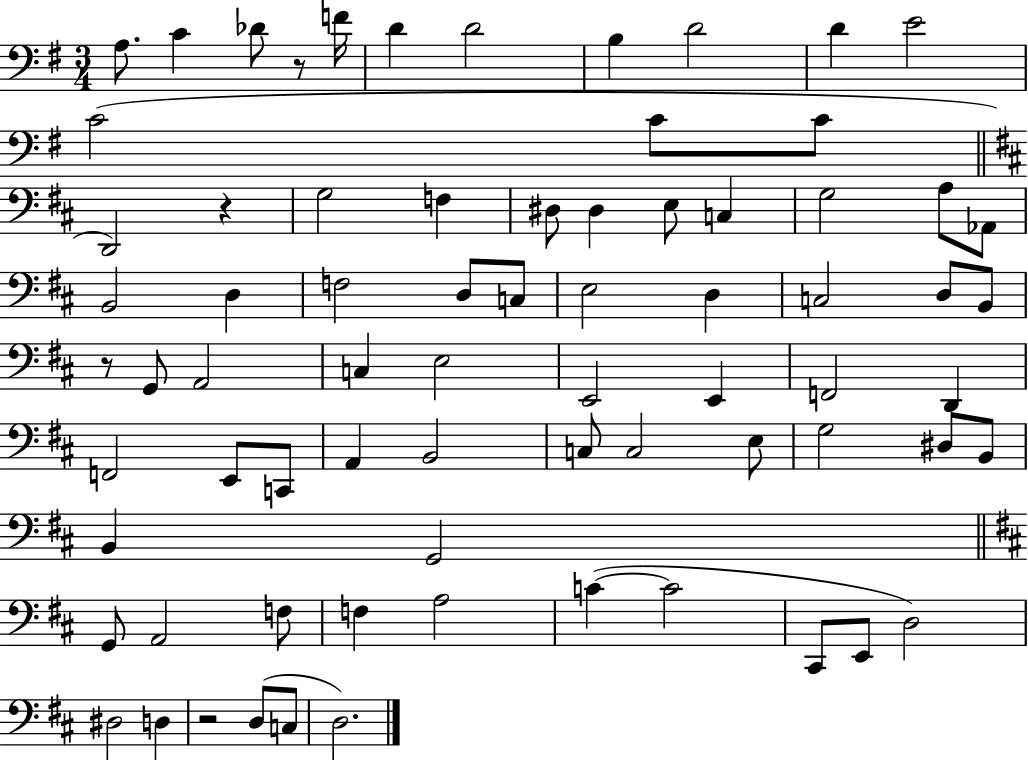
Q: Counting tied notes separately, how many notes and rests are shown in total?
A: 73